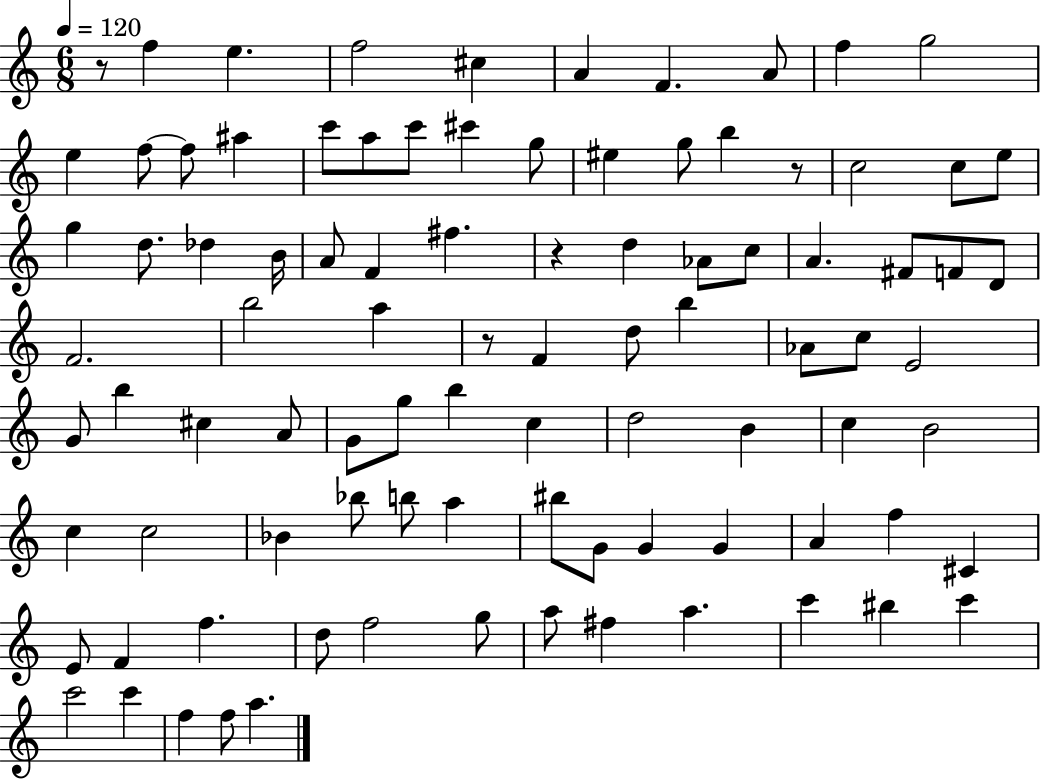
R/e F5/q E5/q. F5/h C#5/q A4/q F4/q. A4/e F5/q G5/h E5/q F5/e F5/e A#5/q C6/e A5/e C6/e C#6/q G5/e E#5/q G5/e B5/q R/e C5/h C5/e E5/e G5/q D5/e. Db5/q B4/s A4/e F4/q F#5/q. R/q D5/q Ab4/e C5/e A4/q. F#4/e F4/e D4/e F4/h. B5/h A5/q R/e F4/q D5/e B5/q Ab4/e C5/e E4/h G4/e B5/q C#5/q A4/e G4/e G5/e B5/q C5/q D5/h B4/q C5/q B4/h C5/q C5/h Bb4/q Bb5/e B5/e A5/q B#5/e G4/e G4/q G4/q A4/q F5/q C#4/q E4/e F4/q F5/q. D5/e F5/h G5/e A5/e F#5/q A5/q. C6/q B#5/q C6/q C6/h C6/q F5/q F5/e A5/q.